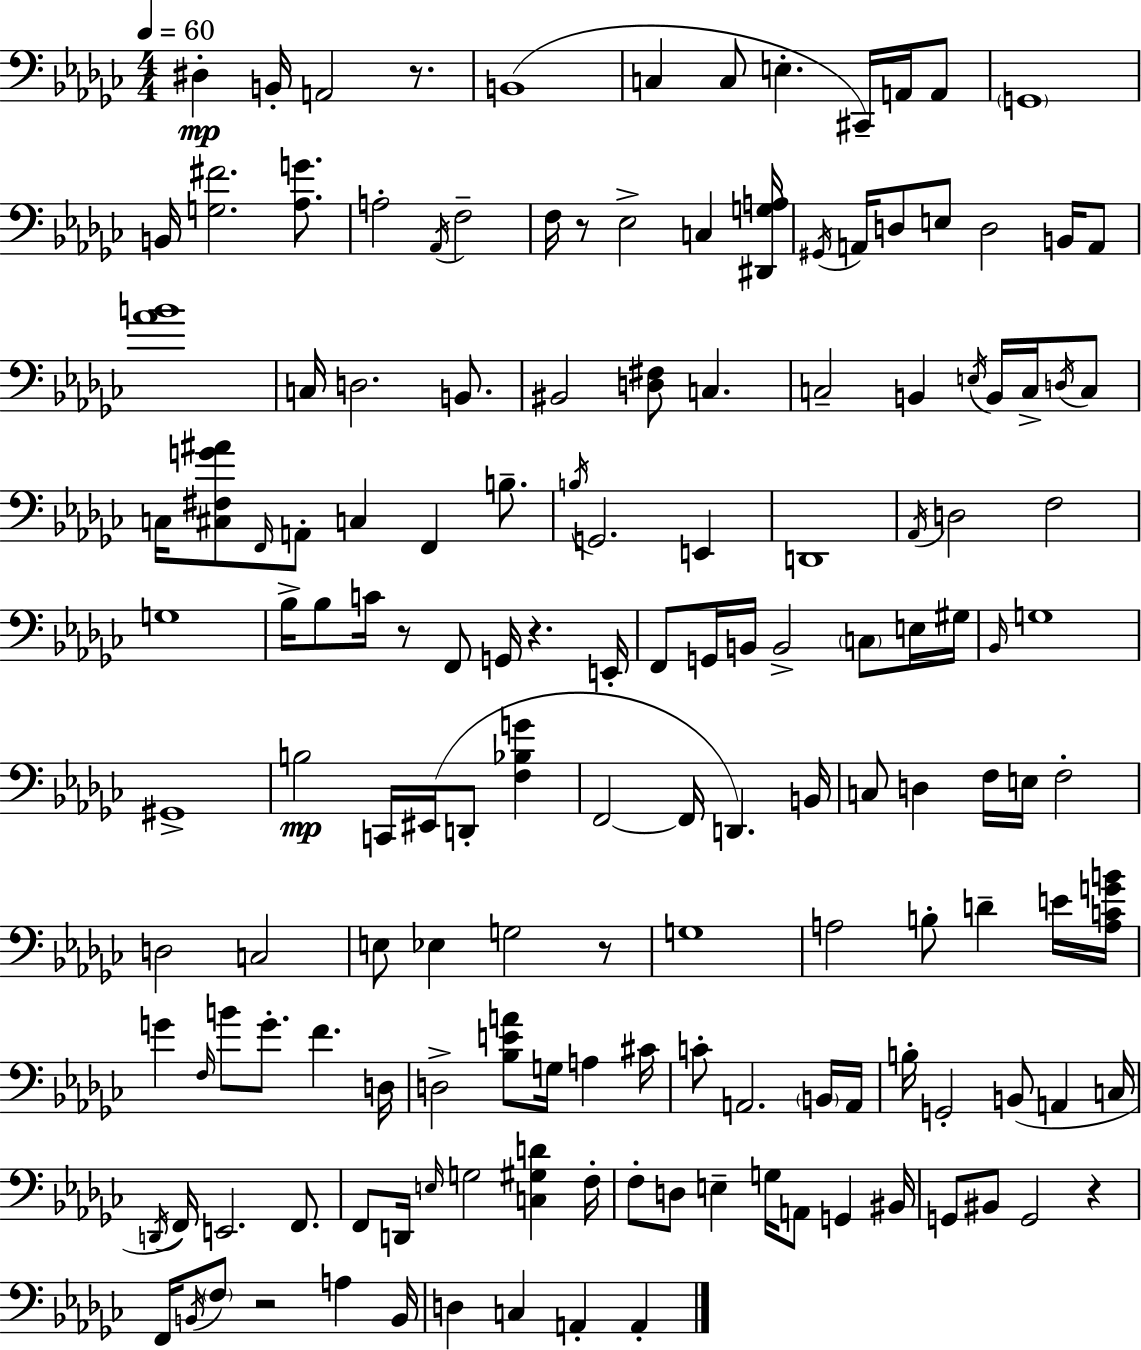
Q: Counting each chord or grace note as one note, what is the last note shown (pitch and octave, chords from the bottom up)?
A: A2